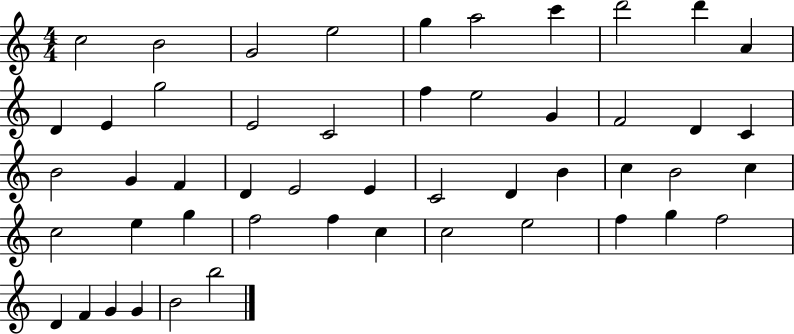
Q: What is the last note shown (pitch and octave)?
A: B5